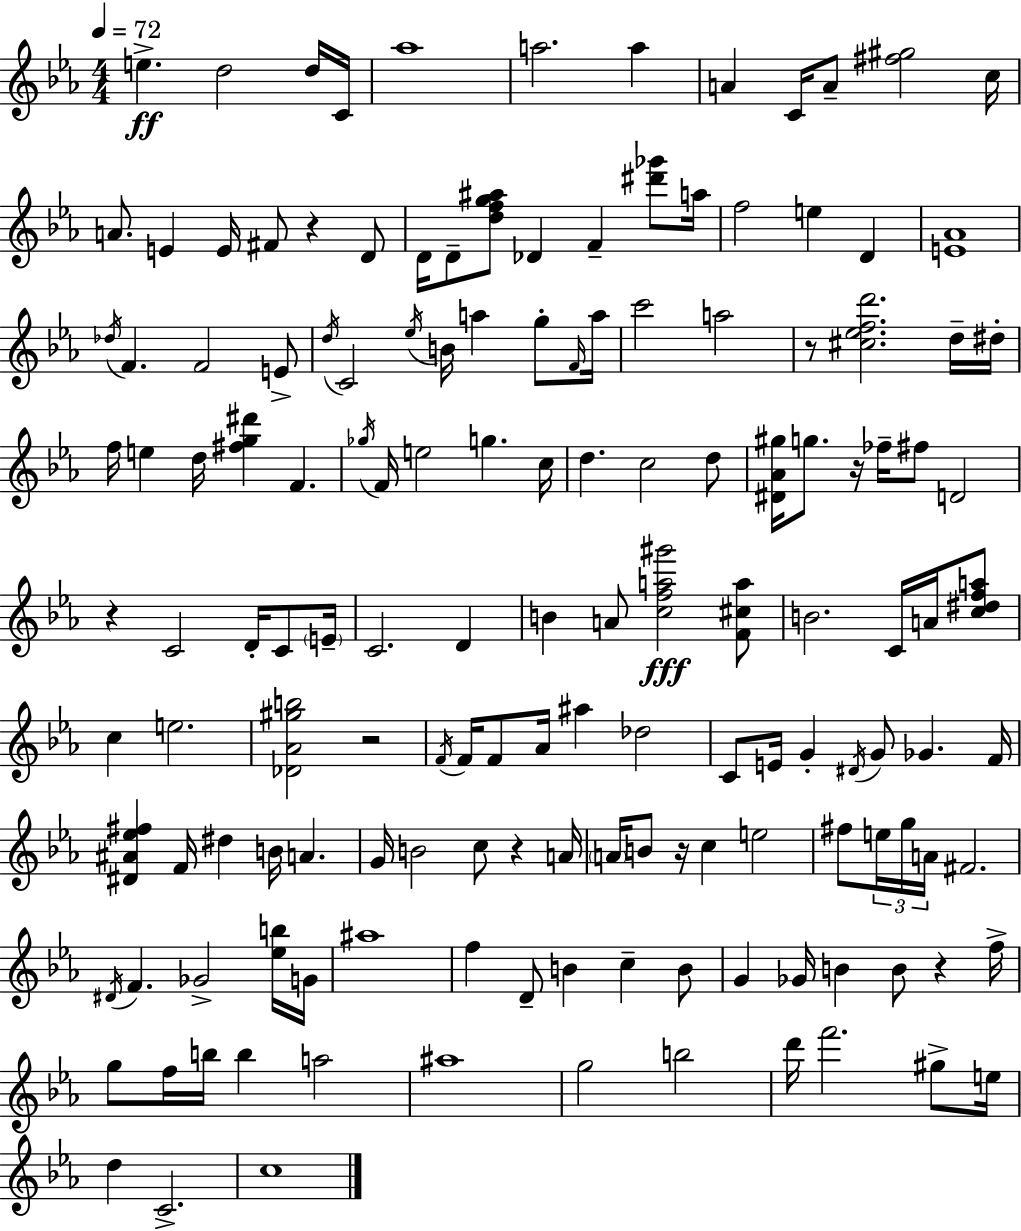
E5/q. D5/h D5/s C4/s Ab5/w A5/h. A5/q A4/q C4/s A4/e [F#5,G#5]/h C5/s A4/e. E4/q E4/s F#4/e R/q D4/e D4/s D4/e [D5,F5,G5,A#5]/e Db4/q F4/q [D#6,Gb6]/e A5/s F5/h E5/q D4/q [E4,Ab4]/w {Db5/s} F4/q. F4/h E4/e {D5/s} C4/h {Eb5/s} B4/s A5/q G5/e {F4/s} A5/s C6/h A5/h R/e [C#5,Eb5,F5,D6]/h. D5/s D#5/s F5/s E5/q D5/s [F#5,G5,D#6]/q F4/q. {Gb5/s} F4/s E5/h G5/q. C5/s D5/q. C5/h D5/e [D#4,Ab4,G#5]/s G5/e. R/s Fb5/s F#5/e D4/h R/q C4/h D4/s C4/e E4/s C4/h. D4/q B4/q A4/e [C5,F5,A5,G#6]/h [F4,C#5,A5]/e B4/h. C4/s A4/s [C5,D#5,F5,A5]/e C5/q E5/h. [Db4,Ab4,G#5,B5]/h R/h {F4/s} F4/s F4/e Ab4/s A#5/q Db5/h C4/e E4/s G4/q {D#4/s} G4/e Gb4/q. F4/s [D#4,A#4,Eb5,F#5]/q F4/s D#5/q B4/s A4/q. G4/s B4/h C5/e R/q A4/s A4/s B4/e R/s C5/q E5/h F#5/e 3(E5/s G5/s A4/s) F#4/h. {D#4/s} F4/q. Gb4/h [Eb5,B5]/s G4/s A#5/w F5/q D4/e B4/q C5/q B4/e G4/q Gb4/s B4/q B4/e R/q F5/s G5/e F5/s B5/s B5/q A5/h A#5/w G5/h B5/h D6/s F6/h. G#5/e E5/s D5/q C4/h. C5/w